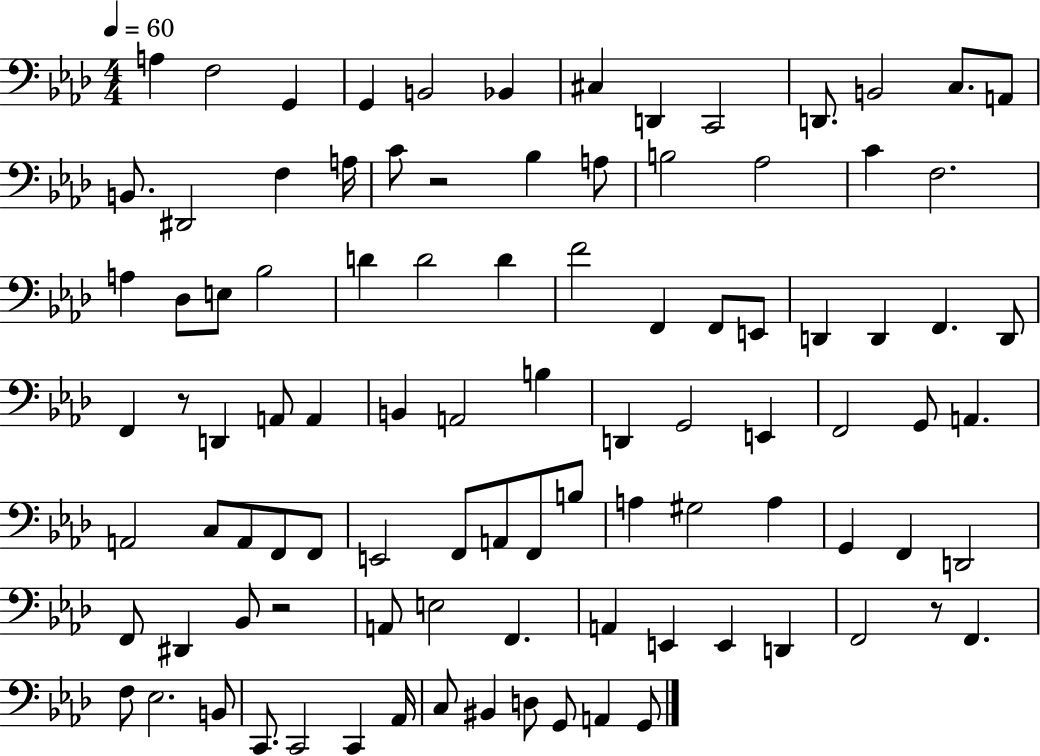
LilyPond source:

{
  \clef bass
  \numericTimeSignature
  \time 4/4
  \key aes \major
  \tempo 4 = 60
  a4 f2 g,4 | g,4 b,2 bes,4 | cis4 d,4 c,2 | d,8. b,2 c8. a,8 | \break b,8. dis,2 f4 a16 | c'8 r2 bes4 a8 | b2 aes2 | c'4 f2. | \break a4 des8 e8 bes2 | d'4 d'2 d'4 | f'2 f,4 f,8 e,8 | d,4 d,4 f,4. d,8 | \break f,4 r8 d,4 a,8 a,4 | b,4 a,2 b4 | d,4 g,2 e,4 | f,2 g,8 a,4. | \break a,2 c8 a,8 f,8 f,8 | e,2 f,8 a,8 f,8 b8 | a4 gis2 a4 | g,4 f,4 d,2 | \break f,8 dis,4 bes,8 r2 | a,8 e2 f,4. | a,4 e,4 e,4 d,4 | f,2 r8 f,4. | \break f8 ees2. b,8 | c,8. c,2 c,4 aes,16 | c8 bis,4 d8 g,8 a,4 g,8 | \bar "|."
}